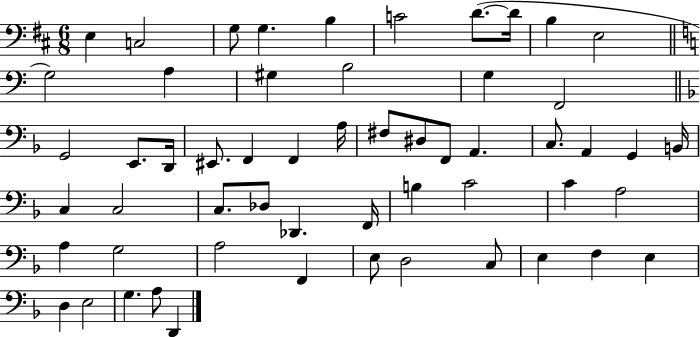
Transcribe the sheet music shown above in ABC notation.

X:1
T:
M:6/8
L:1/8
K:D clef=bass
E,2 =C,4 | G, G,3 B,2 | =C4 (D3/2- D/2 | B,2 E,4 ||
K:C clef=bass
G,4) A,2 | ^G,2 B,4 | G,2 F,,4 ||
K:Dm clef=bass
G,,4 E,,3/2 D,,/2 | ^E,,3/2 F,,2 F,,2 A,/2 | ^F, ^D, =F,, A,,3 | C,3/2 A,,2 G,,2 =B,,/2 |
C,2 C,4 | C,3/2 _D, _D,,3 F,,/2 | =B,2 C4 | C2 A,4 |
A,2 G,4 | A,4 F,,2 | E, D,4 C, | E,2 F,2 E,2 |
D,2 E,4 | G,3 A, D,,2 |]